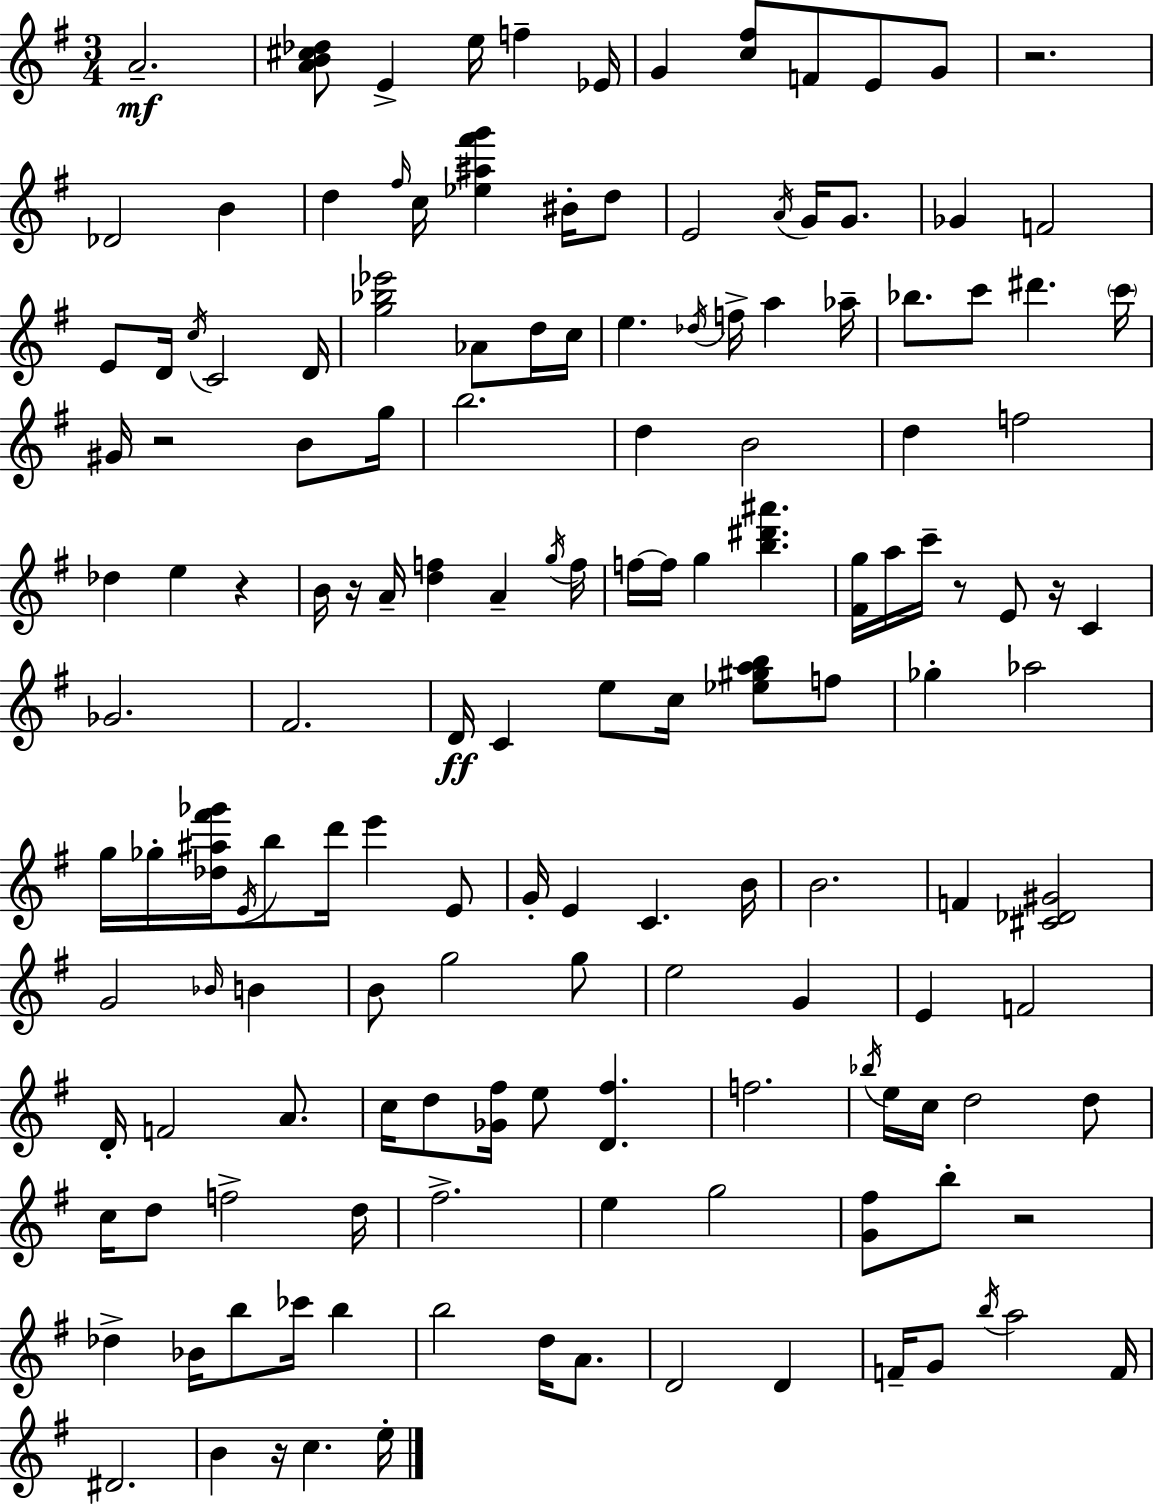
A4/h. [A4,B4,C#5,Db5]/e E4/q E5/s F5/q Eb4/s G4/q [C5,F#5]/e F4/e E4/e G4/e R/h. Db4/h B4/q D5/q {F#5/s} C5/s [Eb5,A#5,F#6,G6]/q B#4/s D5/e E4/h {A4/s} G4/s G4/e. Gb4/q F4/h E4/e D4/s {C5/s} C4/h D4/s [G5,Bb5,Eb6]/h Ab4/e D5/s C5/s E5/q. {Db5/s} F5/s A5/q Ab5/s Bb5/e. C6/e D#6/q. C6/s G#4/s R/h B4/e G5/s B5/h. D5/q B4/h D5/q F5/h Db5/q E5/q R/q B4/s R/s A4/s [D5,F5]/q A4/q {G5/s} F5/s F5/s F5/s G5/q [B5,D#6,A#6]/q. [F#4,G5]/s A5/s C6/s R/e E4/e R/s C4/q Gb4/h. F#4/h. D4/s C4/q E5/e C5/s [Eb5,G#5,A5,B5]/e F5/e Gb5/q Ab5/h G5/s Gb5/s [Db5,A#5,F#6,Gb6]/s {E4/s} B5/e D6/s E6/q E4/e G4/s E4/q C4/q. B4/s B4/h. F4/q [C#4,Db4,G#4]/h G4/h {Bb4/s} B4/q B4/e G5/h G5/e E5/h G4/q E4/q F4/h D4/s F4/h A4/e. C5/s D5/e [Gb4,F#5]/s E5/e [D4,F#5]/q. F5/h. {Bb5/s} E5/s C5/s D5/h D5/e C5/s D5/e F5/h D5/s F#5/h. E5/q G5/h [G4,F#5]/e B5/e R/h Db5/q Bb4/s B5/e Cb6/s B5/q B5/h D5/s A4/e. D4/h D4/q F4/s G4/e {B5/s} A5/h F4/s D#4/h. B4/q R/s C5/q. E5/s